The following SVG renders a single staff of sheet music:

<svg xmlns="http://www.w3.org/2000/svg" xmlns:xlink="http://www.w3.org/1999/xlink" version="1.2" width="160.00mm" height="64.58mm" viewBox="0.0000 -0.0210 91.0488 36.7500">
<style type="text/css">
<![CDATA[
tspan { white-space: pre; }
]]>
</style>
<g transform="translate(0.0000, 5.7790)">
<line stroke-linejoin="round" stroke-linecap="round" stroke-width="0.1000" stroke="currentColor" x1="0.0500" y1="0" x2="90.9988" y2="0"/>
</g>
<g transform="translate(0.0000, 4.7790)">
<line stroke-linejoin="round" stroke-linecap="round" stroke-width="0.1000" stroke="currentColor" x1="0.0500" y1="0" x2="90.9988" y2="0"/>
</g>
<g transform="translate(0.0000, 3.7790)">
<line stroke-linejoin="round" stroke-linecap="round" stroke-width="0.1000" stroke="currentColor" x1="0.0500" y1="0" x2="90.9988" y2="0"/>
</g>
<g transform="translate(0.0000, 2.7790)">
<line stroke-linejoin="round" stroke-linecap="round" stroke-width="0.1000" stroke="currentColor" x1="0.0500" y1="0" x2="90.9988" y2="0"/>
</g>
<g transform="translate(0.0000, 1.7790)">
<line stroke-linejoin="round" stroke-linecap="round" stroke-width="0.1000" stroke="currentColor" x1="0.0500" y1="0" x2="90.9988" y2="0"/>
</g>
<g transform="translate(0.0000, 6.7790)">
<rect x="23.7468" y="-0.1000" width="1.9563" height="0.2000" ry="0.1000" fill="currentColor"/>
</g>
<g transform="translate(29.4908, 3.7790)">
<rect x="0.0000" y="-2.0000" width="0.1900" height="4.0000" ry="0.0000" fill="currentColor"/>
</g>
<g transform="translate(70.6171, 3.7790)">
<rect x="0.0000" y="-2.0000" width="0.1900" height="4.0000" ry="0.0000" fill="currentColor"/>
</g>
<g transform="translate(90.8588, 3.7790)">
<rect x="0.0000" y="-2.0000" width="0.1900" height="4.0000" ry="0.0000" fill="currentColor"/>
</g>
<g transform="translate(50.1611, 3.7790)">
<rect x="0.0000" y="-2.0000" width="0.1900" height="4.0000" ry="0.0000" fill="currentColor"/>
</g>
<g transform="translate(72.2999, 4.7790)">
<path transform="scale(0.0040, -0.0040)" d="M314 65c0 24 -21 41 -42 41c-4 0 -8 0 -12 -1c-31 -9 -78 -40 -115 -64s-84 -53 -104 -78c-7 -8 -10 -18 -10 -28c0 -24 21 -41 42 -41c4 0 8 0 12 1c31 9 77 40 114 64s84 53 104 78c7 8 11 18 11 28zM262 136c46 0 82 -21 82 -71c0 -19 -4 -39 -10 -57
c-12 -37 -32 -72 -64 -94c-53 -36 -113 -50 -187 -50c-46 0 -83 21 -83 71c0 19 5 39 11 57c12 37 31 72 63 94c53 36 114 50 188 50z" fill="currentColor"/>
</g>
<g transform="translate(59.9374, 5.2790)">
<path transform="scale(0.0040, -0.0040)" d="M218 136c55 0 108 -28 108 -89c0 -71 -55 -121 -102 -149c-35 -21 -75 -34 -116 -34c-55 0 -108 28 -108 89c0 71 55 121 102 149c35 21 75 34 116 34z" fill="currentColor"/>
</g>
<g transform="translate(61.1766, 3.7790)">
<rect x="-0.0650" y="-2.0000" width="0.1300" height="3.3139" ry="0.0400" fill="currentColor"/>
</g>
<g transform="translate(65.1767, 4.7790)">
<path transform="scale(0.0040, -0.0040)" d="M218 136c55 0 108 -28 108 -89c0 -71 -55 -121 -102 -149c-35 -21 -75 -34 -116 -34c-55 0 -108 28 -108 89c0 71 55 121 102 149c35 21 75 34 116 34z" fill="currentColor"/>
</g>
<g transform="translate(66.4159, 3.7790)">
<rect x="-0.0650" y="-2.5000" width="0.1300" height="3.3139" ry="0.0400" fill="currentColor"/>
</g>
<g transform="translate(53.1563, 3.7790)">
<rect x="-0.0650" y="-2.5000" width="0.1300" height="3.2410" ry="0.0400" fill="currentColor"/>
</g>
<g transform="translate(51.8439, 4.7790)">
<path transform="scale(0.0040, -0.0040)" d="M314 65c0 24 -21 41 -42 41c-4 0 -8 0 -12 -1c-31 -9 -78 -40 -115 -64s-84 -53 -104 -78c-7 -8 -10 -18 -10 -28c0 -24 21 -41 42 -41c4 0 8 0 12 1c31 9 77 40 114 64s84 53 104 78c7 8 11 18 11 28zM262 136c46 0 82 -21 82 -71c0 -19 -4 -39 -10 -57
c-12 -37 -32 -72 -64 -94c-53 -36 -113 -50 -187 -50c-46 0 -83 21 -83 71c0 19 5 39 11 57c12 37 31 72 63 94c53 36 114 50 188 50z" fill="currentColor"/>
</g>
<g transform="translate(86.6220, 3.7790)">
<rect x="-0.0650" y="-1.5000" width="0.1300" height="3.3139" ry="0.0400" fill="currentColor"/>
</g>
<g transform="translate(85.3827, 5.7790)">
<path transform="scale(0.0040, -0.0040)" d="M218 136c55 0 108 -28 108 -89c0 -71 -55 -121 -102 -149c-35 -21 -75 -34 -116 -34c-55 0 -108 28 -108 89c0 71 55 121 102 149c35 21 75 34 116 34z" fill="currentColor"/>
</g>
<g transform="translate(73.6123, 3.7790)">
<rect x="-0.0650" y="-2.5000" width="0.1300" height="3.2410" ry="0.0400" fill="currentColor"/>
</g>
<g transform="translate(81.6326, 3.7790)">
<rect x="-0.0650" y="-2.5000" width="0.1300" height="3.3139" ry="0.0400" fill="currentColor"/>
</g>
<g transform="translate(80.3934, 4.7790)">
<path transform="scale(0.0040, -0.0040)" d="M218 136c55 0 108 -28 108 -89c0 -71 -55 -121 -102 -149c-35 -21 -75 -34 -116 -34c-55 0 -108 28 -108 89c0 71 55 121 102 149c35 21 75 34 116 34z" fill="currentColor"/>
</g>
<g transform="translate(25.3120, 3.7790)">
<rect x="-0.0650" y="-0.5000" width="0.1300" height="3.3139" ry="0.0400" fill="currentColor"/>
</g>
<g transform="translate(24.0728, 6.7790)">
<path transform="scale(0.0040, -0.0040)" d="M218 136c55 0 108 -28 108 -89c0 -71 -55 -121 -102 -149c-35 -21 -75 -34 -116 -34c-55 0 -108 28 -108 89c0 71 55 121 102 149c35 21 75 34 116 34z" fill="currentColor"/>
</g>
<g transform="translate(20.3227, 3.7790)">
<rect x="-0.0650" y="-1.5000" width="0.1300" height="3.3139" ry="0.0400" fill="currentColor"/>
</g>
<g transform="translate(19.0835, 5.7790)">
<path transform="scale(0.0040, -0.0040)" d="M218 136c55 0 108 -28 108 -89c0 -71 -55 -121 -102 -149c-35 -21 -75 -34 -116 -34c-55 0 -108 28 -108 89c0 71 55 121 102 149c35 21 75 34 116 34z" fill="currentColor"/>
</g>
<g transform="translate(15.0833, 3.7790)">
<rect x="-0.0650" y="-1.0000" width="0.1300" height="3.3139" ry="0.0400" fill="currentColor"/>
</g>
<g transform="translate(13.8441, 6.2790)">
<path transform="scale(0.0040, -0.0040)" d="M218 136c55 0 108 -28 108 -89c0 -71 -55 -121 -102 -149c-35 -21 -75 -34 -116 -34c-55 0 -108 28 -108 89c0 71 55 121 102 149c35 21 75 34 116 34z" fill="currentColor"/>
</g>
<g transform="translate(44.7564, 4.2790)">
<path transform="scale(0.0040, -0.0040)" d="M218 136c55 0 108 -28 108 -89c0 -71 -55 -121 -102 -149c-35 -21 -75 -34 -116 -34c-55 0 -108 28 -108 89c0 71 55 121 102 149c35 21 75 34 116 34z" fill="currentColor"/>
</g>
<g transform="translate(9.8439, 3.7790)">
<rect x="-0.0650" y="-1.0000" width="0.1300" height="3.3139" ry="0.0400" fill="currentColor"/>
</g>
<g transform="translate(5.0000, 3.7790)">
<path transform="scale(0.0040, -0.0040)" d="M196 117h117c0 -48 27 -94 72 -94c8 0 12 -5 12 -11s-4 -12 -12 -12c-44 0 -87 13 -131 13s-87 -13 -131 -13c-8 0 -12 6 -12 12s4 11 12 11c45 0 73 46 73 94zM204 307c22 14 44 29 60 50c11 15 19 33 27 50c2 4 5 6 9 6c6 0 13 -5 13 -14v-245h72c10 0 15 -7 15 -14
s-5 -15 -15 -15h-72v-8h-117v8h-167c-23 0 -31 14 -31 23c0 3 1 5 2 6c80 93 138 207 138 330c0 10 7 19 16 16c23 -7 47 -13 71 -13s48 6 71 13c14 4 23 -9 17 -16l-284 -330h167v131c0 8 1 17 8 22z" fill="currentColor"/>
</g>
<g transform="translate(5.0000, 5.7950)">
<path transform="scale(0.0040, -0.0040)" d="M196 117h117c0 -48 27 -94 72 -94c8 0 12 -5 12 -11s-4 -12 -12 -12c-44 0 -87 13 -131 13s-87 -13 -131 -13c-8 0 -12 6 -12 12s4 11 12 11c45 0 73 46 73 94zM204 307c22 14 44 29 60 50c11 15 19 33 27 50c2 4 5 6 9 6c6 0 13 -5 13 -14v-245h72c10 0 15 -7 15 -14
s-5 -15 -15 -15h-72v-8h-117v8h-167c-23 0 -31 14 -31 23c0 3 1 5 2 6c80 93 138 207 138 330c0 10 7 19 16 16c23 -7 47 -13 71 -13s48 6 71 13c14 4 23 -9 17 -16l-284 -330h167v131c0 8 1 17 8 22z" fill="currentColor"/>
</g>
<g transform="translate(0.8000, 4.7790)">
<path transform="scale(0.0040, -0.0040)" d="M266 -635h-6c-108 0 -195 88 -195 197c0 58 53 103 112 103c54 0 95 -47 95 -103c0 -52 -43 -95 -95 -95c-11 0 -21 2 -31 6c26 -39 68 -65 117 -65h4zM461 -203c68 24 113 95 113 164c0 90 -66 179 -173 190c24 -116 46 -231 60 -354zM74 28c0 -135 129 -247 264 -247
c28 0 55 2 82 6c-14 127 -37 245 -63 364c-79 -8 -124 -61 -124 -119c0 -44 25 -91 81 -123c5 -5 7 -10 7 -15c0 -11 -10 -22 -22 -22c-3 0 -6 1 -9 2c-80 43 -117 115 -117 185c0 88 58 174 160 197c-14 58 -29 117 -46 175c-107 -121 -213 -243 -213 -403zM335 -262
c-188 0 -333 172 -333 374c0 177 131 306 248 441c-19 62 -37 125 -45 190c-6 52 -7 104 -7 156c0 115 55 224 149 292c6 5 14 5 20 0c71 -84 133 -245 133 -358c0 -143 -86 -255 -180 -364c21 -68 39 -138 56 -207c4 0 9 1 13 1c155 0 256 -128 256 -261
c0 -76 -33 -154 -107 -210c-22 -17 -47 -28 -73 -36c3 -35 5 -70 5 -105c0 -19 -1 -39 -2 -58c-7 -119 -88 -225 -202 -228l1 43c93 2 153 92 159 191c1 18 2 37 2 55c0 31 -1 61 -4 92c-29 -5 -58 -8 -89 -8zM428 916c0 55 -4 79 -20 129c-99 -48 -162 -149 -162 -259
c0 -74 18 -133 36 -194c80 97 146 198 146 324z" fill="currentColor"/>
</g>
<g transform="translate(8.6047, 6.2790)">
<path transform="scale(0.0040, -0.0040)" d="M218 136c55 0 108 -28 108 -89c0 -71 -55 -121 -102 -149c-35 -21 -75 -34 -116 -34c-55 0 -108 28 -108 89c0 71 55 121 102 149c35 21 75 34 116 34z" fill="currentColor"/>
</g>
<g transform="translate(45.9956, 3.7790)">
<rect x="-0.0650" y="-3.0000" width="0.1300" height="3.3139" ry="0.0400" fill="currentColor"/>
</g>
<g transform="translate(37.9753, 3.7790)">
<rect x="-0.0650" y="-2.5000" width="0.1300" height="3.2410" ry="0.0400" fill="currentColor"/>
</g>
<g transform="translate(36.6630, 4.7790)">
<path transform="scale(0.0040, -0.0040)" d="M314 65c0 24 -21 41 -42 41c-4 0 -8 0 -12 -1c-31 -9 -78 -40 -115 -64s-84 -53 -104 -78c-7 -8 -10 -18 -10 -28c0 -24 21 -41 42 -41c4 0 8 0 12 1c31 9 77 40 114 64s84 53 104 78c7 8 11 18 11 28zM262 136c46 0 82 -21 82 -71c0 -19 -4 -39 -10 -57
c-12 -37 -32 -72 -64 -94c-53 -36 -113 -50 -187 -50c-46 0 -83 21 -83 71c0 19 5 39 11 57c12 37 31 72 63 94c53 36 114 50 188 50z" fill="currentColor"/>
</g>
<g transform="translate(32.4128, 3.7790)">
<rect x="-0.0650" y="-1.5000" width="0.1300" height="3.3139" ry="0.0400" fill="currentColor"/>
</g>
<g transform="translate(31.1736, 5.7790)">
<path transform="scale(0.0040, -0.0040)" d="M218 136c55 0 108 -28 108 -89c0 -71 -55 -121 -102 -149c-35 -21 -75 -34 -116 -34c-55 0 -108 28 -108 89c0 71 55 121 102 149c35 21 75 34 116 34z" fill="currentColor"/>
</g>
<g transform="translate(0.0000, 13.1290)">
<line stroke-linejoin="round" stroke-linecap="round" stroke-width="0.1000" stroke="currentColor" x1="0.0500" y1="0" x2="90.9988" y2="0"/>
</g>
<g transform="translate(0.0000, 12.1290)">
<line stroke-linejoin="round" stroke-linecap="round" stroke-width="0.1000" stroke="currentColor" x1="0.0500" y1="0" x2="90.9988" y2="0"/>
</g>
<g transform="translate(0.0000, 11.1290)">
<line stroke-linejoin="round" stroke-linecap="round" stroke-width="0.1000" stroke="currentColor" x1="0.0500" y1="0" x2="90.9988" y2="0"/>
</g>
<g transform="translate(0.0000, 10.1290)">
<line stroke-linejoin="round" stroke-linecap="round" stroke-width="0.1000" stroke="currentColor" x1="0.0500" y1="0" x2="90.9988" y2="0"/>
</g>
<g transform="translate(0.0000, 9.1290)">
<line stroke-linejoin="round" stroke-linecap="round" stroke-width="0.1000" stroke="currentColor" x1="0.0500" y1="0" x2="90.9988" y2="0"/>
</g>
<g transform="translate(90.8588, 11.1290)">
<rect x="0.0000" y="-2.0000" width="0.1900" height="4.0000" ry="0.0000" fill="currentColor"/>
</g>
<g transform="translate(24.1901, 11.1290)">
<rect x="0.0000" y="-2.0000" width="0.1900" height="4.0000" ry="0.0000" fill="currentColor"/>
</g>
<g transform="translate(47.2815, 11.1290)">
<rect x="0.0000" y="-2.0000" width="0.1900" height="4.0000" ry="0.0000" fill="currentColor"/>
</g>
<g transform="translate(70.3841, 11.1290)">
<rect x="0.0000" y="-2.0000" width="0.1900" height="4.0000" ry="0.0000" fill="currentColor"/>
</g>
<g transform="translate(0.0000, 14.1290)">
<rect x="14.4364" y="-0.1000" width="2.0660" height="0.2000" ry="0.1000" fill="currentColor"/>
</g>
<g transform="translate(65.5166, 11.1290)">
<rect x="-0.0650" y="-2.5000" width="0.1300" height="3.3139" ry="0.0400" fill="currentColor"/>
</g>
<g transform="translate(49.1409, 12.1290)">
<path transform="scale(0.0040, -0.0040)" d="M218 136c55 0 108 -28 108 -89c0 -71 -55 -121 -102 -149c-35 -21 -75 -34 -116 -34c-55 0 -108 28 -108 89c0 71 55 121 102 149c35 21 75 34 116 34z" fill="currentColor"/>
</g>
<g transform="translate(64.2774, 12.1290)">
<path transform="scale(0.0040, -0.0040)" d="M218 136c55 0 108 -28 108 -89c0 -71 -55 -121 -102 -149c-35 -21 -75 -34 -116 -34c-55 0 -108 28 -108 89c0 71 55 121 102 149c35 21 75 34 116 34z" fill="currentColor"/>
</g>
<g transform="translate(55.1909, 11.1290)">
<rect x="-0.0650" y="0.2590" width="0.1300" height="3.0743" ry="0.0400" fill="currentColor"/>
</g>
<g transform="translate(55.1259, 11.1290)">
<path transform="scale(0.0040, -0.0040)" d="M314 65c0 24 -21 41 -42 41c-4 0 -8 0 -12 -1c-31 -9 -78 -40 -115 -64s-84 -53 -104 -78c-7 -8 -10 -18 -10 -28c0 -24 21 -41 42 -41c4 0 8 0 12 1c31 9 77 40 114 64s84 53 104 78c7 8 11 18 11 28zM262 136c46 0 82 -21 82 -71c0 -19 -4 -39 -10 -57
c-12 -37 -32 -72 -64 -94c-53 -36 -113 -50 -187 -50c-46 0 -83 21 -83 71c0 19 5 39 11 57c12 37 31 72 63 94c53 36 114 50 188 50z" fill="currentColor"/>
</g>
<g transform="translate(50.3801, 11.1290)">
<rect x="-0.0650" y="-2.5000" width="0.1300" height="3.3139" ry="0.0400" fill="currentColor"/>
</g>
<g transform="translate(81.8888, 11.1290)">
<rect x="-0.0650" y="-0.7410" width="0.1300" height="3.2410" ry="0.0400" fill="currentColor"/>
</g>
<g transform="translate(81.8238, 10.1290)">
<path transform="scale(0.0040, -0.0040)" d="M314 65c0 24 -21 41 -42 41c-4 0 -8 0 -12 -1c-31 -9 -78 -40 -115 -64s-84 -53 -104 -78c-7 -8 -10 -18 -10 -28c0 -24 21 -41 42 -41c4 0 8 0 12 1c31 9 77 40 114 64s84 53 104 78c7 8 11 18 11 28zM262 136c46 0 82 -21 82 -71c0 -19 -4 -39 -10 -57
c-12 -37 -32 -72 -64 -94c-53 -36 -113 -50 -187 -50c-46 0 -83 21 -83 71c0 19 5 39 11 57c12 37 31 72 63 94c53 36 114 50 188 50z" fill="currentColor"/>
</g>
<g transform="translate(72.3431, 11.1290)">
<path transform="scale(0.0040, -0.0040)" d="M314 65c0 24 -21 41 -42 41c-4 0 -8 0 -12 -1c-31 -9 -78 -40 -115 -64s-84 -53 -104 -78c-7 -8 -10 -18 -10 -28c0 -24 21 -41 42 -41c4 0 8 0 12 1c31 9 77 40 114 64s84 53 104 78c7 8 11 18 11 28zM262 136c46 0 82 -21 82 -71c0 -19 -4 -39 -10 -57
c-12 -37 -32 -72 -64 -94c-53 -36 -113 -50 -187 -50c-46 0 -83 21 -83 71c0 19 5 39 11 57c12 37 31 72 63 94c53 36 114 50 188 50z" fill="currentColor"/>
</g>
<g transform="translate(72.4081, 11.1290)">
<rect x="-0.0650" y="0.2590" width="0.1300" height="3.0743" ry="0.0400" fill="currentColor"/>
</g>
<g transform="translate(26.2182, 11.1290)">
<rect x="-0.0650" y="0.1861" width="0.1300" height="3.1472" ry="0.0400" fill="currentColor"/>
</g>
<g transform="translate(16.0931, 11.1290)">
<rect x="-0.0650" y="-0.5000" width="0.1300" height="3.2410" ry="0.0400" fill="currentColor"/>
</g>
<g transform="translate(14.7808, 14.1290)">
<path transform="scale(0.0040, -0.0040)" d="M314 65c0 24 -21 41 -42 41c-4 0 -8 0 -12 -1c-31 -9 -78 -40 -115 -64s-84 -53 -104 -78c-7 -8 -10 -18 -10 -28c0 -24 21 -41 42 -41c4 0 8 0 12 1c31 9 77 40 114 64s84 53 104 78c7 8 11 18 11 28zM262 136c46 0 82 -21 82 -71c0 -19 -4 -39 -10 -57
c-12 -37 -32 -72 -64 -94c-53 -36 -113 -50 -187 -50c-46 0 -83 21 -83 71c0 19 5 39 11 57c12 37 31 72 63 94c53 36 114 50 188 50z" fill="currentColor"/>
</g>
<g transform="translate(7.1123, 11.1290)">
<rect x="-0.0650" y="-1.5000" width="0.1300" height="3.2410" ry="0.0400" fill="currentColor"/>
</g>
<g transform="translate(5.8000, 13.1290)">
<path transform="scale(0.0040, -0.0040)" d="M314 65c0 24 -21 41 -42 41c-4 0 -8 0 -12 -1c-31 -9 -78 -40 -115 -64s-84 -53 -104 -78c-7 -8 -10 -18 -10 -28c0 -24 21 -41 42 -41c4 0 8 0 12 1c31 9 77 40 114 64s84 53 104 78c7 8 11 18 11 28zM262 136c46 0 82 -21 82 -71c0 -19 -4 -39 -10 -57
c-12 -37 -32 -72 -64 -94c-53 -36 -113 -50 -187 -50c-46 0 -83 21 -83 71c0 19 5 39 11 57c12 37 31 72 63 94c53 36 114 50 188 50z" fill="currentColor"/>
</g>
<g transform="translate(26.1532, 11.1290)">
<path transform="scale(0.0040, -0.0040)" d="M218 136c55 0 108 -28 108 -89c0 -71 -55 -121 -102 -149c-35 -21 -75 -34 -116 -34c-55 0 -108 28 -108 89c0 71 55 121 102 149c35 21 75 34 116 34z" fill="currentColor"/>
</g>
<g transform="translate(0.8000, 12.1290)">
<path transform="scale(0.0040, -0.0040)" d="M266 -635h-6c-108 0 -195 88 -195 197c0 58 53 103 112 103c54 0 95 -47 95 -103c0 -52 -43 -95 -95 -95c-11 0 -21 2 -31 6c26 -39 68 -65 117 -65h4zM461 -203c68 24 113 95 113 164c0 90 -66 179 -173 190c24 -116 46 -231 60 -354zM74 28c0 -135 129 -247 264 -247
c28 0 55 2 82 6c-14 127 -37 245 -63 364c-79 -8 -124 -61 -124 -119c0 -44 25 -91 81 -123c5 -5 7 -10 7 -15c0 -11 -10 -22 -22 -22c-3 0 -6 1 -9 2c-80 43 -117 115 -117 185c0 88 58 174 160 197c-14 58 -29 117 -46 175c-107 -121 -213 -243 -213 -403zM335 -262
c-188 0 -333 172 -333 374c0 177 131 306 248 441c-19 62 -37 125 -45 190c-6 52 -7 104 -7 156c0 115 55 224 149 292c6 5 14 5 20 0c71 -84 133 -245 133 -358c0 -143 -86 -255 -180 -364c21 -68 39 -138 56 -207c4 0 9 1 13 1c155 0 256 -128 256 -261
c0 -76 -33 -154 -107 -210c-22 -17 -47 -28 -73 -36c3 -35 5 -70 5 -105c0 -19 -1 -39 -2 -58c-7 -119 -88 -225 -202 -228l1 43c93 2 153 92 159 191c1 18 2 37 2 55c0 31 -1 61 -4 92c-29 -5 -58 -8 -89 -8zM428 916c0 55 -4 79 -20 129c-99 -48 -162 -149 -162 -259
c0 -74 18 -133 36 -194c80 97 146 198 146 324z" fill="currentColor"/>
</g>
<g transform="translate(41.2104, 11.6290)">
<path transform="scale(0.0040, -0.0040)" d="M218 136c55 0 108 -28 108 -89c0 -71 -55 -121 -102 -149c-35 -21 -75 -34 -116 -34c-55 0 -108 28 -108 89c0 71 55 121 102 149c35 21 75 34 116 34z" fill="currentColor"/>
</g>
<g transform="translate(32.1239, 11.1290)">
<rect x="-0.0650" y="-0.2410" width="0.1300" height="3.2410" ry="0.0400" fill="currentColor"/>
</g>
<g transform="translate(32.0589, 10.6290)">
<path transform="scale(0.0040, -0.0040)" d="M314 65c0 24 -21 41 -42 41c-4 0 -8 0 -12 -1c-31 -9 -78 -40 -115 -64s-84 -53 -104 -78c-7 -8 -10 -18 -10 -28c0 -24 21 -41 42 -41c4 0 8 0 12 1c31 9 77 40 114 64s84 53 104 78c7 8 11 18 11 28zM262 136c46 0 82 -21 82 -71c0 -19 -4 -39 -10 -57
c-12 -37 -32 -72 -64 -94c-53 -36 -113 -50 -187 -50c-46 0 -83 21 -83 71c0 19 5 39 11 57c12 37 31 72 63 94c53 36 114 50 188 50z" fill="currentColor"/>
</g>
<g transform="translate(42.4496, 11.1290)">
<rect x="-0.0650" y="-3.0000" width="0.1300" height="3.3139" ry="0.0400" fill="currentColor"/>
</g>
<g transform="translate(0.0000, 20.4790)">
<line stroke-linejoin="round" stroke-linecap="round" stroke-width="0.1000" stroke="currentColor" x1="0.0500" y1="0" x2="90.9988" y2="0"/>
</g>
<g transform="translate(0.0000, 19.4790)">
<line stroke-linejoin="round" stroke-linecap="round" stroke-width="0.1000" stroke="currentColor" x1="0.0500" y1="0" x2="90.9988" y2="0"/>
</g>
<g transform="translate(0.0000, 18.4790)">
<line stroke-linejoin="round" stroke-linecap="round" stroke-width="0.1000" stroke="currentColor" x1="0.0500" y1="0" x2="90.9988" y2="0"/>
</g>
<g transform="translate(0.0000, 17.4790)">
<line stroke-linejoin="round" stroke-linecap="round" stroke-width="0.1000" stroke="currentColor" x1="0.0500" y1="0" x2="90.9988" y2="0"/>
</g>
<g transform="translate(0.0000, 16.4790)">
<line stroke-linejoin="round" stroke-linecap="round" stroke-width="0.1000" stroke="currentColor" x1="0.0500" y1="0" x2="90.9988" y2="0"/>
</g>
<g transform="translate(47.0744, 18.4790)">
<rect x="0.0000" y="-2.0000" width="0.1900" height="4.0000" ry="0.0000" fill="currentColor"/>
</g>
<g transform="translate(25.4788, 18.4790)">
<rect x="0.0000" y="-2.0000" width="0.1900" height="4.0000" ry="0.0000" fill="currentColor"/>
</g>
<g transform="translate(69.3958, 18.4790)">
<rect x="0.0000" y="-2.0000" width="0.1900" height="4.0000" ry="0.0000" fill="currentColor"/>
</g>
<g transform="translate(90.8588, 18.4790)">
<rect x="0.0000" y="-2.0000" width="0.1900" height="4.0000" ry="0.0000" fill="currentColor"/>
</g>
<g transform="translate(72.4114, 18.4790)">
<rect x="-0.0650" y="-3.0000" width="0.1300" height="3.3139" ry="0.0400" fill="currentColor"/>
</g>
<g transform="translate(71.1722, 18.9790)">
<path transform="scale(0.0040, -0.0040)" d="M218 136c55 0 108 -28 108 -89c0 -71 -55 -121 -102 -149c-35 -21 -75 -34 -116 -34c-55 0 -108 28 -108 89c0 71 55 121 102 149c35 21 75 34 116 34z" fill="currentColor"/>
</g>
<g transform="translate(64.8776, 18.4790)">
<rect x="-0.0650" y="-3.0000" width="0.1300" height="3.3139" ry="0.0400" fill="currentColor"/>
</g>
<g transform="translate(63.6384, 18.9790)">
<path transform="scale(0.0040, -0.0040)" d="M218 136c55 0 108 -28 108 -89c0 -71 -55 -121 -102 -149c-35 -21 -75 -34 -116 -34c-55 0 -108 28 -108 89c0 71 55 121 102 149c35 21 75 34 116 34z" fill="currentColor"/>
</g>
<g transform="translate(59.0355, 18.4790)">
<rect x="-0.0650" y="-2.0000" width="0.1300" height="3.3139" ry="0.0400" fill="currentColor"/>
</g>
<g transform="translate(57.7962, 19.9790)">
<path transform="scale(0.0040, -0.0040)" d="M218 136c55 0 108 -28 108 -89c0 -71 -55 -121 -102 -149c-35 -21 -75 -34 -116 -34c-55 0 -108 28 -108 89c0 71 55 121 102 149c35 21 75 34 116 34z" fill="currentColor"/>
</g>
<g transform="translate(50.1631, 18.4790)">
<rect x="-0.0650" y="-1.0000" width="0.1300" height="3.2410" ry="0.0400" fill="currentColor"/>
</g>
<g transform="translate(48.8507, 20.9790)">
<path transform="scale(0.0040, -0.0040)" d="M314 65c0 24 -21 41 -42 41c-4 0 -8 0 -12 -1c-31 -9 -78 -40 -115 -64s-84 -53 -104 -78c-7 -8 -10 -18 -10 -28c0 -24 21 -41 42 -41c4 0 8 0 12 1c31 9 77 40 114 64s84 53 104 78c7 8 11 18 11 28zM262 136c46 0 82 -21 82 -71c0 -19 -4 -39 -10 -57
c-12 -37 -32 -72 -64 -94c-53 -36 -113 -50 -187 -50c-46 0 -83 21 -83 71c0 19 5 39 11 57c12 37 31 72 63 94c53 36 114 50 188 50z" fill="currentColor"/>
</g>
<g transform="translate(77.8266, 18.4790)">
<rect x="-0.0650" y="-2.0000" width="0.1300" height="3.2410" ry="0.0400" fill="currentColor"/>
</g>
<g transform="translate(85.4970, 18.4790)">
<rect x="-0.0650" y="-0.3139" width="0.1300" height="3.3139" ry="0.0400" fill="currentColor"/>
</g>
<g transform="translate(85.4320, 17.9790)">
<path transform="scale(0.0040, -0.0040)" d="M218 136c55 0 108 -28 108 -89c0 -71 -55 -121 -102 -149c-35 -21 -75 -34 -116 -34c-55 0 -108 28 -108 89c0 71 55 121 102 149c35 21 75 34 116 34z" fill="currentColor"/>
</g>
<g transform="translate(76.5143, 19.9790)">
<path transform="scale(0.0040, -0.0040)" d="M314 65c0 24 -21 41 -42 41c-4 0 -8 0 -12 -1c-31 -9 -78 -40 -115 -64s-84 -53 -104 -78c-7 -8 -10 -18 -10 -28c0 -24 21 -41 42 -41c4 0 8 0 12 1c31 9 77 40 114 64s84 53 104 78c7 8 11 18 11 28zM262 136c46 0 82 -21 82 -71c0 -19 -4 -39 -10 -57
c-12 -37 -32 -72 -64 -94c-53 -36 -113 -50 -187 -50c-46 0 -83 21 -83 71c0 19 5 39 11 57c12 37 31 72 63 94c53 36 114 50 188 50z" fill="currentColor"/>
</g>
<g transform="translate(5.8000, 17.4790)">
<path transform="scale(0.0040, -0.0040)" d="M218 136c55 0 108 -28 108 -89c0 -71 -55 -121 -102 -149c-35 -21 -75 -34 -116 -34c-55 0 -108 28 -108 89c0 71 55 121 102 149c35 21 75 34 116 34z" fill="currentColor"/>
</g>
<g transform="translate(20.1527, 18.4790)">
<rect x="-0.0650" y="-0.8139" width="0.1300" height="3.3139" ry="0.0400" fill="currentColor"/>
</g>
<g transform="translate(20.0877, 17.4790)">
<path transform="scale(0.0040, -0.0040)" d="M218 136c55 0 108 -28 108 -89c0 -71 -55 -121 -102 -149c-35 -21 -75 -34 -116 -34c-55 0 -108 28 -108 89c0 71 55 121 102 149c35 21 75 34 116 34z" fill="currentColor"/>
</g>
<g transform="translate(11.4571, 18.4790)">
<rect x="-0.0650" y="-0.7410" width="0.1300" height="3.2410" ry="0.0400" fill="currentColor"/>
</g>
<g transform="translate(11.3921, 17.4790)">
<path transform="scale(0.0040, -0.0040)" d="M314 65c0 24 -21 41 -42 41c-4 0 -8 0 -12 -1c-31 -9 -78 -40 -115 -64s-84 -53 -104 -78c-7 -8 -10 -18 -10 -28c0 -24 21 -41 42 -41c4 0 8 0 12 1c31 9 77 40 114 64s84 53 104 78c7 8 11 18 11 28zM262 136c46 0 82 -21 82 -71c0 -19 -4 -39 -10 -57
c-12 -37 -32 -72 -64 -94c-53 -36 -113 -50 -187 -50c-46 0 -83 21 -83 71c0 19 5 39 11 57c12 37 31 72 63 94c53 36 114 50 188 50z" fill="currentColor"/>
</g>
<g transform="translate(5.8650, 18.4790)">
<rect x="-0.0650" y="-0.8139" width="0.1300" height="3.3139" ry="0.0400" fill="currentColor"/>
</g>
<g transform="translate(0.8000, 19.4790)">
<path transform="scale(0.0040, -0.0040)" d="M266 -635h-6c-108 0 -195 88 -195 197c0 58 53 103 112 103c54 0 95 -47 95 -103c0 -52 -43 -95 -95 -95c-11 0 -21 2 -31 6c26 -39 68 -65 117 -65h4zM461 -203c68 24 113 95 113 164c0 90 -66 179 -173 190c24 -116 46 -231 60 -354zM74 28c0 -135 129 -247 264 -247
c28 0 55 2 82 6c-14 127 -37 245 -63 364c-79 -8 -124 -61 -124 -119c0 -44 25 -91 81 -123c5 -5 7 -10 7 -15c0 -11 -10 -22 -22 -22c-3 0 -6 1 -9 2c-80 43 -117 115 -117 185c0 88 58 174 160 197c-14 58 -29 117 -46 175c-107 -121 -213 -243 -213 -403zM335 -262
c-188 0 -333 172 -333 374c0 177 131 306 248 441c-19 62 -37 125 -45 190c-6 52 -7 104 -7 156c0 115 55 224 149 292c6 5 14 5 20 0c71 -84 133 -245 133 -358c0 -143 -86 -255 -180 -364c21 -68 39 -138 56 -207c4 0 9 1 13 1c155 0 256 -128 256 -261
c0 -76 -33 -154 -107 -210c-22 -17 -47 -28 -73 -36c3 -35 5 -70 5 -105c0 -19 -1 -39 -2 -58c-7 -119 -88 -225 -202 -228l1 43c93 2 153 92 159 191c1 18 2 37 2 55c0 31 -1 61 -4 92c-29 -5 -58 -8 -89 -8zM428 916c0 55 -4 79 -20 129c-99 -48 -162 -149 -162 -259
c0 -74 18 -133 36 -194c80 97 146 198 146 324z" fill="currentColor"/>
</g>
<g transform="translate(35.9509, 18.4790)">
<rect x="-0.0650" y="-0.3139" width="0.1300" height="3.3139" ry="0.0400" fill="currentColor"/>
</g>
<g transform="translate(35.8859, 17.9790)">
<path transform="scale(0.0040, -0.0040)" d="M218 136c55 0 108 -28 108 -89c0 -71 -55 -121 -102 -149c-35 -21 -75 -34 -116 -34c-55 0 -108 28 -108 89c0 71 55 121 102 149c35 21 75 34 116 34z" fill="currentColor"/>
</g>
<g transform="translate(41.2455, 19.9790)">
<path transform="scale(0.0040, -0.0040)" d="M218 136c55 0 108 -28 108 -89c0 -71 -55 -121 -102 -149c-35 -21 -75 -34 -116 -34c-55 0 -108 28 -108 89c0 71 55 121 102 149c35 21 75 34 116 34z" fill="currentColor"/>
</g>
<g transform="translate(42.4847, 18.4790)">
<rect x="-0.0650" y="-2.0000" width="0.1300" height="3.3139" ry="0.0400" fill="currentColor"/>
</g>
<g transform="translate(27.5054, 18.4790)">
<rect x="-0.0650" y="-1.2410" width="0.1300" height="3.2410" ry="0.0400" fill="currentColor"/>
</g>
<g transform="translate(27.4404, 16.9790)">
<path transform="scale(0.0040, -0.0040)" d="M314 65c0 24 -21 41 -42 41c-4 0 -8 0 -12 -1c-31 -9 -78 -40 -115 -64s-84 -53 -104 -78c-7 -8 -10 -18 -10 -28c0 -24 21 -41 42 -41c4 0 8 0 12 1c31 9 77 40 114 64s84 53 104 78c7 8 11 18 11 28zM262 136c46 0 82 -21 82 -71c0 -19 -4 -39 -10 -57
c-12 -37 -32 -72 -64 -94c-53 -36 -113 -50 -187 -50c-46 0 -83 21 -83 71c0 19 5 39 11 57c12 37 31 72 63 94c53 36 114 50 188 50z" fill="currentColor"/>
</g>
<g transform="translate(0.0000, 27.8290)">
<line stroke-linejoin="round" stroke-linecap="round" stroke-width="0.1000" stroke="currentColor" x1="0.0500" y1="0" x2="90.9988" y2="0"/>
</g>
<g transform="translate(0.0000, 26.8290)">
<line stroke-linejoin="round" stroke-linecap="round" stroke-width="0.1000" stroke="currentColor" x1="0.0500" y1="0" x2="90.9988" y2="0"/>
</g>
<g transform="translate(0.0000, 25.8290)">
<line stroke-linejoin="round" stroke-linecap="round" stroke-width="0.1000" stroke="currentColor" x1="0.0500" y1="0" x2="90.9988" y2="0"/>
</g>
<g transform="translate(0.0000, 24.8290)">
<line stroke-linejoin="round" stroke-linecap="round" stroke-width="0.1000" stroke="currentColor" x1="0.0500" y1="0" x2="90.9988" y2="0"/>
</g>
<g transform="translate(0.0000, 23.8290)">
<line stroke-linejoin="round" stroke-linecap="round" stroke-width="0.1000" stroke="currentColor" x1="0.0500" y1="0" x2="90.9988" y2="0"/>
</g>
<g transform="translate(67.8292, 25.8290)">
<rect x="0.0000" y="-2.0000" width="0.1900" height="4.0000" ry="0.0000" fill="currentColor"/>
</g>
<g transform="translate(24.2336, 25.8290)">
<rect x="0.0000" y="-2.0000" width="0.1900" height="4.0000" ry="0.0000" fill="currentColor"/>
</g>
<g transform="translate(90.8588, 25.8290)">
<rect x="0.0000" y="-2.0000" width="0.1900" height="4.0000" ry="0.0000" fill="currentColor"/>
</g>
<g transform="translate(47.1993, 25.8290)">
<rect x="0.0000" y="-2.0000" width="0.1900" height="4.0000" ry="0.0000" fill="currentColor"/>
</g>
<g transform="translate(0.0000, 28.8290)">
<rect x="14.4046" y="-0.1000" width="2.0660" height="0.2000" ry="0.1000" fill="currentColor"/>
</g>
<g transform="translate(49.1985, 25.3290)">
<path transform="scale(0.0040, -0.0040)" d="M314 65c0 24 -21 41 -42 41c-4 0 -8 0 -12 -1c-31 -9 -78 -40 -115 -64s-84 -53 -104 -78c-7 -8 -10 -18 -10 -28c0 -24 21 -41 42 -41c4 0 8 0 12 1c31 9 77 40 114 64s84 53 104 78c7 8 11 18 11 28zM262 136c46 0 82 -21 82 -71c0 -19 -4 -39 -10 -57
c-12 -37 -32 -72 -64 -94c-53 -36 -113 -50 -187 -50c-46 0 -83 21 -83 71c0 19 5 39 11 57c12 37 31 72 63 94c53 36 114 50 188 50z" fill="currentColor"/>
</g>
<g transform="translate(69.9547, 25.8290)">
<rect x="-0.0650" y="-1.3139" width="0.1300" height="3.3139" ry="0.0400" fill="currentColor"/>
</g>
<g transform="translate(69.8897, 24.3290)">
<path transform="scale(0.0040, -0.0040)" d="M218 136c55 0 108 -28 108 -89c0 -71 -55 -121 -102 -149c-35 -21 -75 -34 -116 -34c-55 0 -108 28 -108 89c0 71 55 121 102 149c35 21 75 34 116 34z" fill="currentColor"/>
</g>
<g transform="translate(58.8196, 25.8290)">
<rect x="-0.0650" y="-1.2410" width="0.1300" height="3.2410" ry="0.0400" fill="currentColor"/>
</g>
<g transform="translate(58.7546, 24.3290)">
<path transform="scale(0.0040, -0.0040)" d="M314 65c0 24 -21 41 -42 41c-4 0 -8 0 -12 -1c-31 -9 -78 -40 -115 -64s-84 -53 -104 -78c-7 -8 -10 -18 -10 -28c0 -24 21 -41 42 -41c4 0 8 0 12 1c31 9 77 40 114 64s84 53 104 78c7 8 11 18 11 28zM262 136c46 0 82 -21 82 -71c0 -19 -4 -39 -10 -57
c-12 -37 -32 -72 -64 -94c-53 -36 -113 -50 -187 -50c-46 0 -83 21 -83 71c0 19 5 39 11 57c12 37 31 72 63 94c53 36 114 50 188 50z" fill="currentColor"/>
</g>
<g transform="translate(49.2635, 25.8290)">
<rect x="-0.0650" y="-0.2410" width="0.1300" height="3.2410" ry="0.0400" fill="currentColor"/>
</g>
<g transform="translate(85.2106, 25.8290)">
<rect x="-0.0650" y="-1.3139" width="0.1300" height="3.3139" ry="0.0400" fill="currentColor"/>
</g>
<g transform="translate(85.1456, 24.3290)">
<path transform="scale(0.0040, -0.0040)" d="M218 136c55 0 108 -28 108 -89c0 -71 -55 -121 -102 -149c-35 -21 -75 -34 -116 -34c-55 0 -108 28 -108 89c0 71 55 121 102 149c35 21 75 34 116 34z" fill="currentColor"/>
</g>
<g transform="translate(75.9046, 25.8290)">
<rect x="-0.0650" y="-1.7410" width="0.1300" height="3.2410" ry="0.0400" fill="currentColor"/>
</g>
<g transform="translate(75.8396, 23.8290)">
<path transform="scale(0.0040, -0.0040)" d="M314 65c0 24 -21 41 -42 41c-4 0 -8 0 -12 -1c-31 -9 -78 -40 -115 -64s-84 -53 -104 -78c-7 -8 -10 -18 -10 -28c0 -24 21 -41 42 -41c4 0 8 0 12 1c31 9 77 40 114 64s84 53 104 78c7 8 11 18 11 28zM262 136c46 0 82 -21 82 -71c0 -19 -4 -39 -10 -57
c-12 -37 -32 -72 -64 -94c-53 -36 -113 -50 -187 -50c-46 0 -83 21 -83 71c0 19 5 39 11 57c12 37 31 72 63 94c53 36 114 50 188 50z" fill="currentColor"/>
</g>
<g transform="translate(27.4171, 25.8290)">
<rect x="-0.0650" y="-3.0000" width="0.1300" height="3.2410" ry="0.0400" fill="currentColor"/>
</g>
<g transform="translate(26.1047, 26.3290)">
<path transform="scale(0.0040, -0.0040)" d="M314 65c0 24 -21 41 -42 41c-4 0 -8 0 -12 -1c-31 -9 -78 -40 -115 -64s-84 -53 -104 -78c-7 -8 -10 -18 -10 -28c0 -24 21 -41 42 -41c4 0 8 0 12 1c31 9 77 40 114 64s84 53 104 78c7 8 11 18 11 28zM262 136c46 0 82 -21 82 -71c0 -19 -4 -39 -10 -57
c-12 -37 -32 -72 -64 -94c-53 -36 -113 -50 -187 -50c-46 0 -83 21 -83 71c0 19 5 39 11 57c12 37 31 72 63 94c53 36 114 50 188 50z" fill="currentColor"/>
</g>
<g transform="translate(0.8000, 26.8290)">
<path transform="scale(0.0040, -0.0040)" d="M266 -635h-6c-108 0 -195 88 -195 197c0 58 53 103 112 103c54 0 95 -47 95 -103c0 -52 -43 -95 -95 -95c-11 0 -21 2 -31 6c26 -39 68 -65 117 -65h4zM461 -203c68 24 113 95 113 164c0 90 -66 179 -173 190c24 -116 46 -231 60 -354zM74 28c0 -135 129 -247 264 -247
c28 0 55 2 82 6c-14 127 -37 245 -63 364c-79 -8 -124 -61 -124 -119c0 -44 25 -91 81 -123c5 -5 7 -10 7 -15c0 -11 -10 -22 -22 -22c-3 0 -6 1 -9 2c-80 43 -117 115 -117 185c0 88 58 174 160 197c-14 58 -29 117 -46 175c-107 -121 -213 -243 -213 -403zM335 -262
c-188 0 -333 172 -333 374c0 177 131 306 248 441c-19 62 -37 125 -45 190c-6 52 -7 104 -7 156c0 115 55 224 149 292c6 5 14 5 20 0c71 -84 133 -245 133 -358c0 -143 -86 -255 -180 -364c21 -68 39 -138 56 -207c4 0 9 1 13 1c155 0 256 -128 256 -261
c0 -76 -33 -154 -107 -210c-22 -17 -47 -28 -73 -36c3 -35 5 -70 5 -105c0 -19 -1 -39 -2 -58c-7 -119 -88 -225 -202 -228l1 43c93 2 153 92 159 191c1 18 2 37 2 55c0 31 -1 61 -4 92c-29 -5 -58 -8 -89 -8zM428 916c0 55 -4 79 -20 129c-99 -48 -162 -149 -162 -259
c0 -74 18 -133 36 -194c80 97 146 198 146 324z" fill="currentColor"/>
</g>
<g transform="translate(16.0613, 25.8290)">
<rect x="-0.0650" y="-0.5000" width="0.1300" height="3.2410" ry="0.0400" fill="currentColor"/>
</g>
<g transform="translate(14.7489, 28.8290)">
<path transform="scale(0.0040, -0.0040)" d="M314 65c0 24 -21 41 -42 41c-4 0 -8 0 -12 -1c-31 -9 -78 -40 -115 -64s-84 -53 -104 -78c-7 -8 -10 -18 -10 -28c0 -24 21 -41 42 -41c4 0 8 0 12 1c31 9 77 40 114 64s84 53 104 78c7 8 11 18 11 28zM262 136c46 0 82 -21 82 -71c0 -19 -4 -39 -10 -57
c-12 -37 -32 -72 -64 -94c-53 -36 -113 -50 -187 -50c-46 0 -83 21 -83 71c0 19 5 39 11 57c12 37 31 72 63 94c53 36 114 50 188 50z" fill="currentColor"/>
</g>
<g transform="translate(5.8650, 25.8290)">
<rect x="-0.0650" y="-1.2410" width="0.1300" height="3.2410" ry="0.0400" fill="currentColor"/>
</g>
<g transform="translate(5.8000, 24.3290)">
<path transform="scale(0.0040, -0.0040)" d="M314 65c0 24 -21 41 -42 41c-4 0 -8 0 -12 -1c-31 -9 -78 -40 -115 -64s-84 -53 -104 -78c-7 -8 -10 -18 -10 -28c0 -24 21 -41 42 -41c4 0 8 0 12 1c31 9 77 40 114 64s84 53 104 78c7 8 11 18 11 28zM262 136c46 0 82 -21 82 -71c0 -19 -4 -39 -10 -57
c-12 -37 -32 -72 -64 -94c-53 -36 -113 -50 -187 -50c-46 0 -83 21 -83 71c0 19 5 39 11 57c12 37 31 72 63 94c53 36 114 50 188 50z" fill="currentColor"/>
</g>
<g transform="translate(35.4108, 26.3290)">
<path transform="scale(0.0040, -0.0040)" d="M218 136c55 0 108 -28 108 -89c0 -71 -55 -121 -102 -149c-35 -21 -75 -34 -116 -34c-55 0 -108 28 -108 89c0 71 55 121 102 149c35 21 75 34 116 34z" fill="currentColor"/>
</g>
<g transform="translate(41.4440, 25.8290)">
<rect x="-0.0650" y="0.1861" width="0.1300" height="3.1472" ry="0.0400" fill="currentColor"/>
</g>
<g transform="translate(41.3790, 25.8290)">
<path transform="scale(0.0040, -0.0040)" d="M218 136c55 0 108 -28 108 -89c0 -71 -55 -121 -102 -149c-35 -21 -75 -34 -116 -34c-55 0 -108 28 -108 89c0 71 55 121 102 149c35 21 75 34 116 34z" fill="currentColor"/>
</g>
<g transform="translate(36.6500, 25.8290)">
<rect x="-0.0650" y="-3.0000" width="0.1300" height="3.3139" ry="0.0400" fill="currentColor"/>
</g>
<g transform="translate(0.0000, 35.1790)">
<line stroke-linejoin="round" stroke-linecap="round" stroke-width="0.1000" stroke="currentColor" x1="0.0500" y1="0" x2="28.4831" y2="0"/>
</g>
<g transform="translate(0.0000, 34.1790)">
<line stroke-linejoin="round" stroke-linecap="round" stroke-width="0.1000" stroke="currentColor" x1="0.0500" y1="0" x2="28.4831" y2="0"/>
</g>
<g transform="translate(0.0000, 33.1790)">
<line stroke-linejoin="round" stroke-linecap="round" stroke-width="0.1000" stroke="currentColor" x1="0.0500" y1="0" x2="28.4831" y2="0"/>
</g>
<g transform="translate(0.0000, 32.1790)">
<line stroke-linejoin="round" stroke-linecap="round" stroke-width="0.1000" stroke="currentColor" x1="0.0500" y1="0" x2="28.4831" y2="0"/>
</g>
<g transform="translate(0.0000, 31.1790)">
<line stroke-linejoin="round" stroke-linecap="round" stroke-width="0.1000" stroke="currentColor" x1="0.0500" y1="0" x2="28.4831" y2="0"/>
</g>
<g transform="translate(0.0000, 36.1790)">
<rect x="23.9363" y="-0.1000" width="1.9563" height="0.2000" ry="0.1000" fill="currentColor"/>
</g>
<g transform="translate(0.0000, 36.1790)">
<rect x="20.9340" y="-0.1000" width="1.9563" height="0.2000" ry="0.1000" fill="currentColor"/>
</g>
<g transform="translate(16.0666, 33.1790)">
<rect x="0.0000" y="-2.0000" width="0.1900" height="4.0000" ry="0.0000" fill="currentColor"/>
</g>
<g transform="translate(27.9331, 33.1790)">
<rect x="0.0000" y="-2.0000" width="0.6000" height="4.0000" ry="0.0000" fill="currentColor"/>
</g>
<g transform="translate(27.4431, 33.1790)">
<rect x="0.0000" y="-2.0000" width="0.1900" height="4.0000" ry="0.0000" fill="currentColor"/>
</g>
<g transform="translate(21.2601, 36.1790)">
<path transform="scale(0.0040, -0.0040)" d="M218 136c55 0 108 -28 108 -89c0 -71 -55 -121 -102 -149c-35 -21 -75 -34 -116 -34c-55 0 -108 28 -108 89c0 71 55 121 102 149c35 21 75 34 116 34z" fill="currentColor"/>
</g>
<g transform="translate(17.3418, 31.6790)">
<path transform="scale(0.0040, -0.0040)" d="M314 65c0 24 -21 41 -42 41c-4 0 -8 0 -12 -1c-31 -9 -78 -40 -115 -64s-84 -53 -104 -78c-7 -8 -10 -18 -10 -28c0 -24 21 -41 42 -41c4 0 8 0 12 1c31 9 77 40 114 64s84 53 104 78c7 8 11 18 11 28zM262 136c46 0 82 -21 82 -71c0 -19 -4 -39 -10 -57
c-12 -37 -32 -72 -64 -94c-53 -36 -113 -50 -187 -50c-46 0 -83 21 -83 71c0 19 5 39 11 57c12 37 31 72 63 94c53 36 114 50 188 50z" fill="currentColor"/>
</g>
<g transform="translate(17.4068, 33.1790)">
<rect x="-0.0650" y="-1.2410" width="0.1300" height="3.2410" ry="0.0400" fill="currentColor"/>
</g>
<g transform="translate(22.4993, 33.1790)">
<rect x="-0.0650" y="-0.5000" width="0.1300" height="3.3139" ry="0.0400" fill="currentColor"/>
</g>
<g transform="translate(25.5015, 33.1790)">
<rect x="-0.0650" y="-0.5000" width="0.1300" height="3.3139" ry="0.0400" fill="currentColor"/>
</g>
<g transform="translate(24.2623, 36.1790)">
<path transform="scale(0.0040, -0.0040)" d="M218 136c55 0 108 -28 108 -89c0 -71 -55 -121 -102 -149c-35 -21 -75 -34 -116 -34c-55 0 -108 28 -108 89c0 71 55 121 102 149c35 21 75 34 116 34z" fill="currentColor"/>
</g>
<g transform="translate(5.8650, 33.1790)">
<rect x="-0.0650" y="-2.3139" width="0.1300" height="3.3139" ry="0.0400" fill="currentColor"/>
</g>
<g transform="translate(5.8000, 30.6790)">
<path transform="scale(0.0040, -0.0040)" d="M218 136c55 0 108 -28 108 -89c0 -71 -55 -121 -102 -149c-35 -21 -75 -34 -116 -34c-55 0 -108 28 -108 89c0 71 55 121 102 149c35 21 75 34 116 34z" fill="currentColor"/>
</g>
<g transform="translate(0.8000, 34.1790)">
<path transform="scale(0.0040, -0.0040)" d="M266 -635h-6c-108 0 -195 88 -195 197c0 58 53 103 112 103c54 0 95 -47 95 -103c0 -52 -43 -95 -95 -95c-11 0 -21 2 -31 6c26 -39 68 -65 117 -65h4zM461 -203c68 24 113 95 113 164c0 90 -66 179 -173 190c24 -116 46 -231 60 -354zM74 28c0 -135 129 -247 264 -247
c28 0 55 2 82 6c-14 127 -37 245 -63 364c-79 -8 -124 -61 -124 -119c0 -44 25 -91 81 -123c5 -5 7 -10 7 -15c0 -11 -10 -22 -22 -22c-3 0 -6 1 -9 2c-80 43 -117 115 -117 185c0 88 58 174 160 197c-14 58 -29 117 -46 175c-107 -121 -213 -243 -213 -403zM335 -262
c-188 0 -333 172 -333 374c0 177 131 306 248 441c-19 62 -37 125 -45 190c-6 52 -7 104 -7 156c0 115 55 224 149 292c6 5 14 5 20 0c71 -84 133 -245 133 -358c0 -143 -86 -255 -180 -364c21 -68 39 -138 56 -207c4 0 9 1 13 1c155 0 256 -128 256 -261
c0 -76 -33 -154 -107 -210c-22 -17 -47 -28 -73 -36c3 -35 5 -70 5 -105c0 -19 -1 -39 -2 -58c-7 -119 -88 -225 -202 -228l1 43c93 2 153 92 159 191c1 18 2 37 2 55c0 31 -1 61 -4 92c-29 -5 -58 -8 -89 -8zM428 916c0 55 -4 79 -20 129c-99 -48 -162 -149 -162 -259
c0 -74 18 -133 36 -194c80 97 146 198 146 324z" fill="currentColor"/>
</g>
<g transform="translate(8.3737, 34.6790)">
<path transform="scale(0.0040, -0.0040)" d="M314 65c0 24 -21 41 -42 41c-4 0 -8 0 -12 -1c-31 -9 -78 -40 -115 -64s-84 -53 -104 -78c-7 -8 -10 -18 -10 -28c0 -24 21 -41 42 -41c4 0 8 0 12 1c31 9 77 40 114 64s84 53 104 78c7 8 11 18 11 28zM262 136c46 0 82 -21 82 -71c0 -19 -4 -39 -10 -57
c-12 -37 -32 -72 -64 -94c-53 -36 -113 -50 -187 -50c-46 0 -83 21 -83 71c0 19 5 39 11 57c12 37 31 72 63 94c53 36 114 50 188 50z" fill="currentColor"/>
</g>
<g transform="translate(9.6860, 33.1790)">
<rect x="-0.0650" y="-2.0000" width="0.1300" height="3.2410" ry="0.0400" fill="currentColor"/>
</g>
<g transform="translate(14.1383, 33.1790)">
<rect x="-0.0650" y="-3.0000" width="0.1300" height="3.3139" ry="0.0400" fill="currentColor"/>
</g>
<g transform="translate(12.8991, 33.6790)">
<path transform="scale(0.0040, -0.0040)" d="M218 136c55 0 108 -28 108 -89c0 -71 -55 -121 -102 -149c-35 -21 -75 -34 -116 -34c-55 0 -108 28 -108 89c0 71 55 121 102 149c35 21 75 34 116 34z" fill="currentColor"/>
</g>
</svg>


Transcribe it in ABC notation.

X:1
T:
M:4/4
L:1/8
K:C
D2 D2 E2 C2 | E2 G4 A2 | G4 F2 G2 | G4 G2 E2 |
E4 C4 | B2 c4 A2 | G2 B4 G2 | B4 d4 |
d2 d4 d2 | e4 c2 F2 | D4 F2 A2 | A2 F4 c2 |
e4 C4 | A4 A2 B2 | c4 e4 | e2 f4 e2 |
g2 F4 A2 | e4 C2 C2 |]